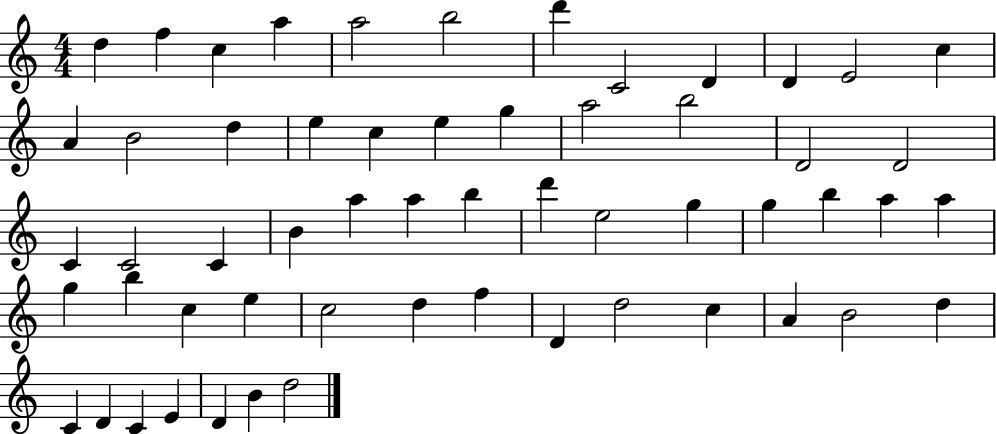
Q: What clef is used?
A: treble